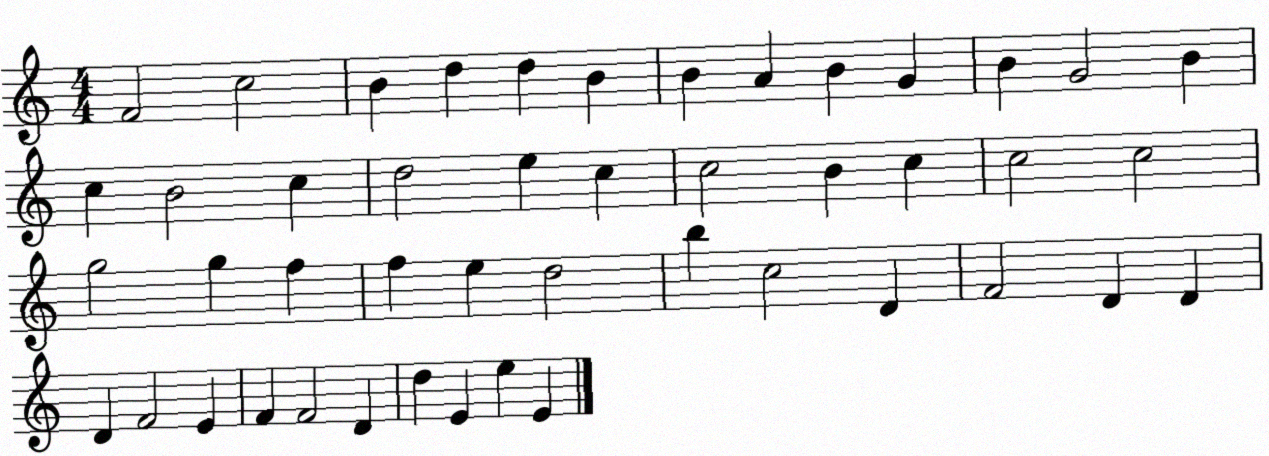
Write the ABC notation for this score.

X:1
T:
M:4/4
L:1/8
K:C
F4 c4 | B2 d2 d2 B2 | B2 A2 B2 G2 | B2 G4 B2 |
c2 B4 c2 | d4 e2 c2 | c4 B2 c2 | c4 c4 |
g4 g2 f2 | f2 e2 d4 | b2 c4 D2 | F4 D2 D2 |
D2 F4 E2 | F2 F4 D2 | d2 E2 e2 E2 |]